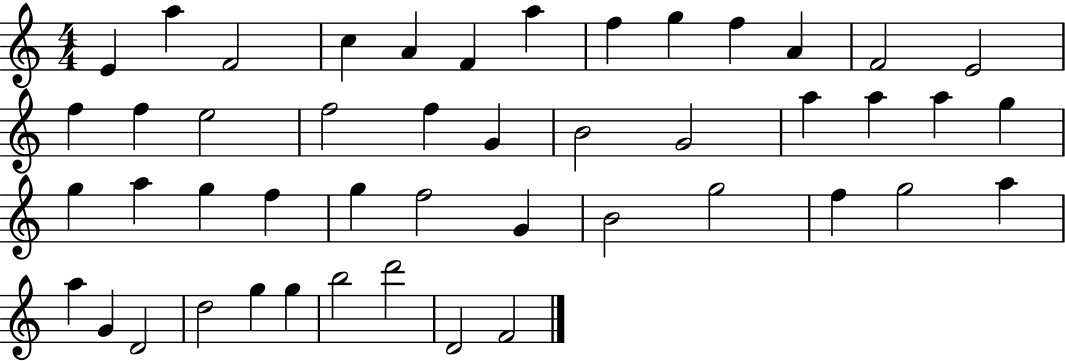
E4/q A5/q F4/h C5/q A4/q F4/q A5/q F5/q G5/q F5/q A4/q F4/h E4/h F5/q F5/q E5/h F5/h F5/q G4/q B4/h G4/h A5/q A5/q A5/q G5/q G5/q A5/q G5/q F5/q G5/q F5/h G4/q B4/h G5/h F5/q G5/h A5/q A5/q G4/q D4/h D5/h G5/q G5/q B5/h D6/h D4/h F4/h